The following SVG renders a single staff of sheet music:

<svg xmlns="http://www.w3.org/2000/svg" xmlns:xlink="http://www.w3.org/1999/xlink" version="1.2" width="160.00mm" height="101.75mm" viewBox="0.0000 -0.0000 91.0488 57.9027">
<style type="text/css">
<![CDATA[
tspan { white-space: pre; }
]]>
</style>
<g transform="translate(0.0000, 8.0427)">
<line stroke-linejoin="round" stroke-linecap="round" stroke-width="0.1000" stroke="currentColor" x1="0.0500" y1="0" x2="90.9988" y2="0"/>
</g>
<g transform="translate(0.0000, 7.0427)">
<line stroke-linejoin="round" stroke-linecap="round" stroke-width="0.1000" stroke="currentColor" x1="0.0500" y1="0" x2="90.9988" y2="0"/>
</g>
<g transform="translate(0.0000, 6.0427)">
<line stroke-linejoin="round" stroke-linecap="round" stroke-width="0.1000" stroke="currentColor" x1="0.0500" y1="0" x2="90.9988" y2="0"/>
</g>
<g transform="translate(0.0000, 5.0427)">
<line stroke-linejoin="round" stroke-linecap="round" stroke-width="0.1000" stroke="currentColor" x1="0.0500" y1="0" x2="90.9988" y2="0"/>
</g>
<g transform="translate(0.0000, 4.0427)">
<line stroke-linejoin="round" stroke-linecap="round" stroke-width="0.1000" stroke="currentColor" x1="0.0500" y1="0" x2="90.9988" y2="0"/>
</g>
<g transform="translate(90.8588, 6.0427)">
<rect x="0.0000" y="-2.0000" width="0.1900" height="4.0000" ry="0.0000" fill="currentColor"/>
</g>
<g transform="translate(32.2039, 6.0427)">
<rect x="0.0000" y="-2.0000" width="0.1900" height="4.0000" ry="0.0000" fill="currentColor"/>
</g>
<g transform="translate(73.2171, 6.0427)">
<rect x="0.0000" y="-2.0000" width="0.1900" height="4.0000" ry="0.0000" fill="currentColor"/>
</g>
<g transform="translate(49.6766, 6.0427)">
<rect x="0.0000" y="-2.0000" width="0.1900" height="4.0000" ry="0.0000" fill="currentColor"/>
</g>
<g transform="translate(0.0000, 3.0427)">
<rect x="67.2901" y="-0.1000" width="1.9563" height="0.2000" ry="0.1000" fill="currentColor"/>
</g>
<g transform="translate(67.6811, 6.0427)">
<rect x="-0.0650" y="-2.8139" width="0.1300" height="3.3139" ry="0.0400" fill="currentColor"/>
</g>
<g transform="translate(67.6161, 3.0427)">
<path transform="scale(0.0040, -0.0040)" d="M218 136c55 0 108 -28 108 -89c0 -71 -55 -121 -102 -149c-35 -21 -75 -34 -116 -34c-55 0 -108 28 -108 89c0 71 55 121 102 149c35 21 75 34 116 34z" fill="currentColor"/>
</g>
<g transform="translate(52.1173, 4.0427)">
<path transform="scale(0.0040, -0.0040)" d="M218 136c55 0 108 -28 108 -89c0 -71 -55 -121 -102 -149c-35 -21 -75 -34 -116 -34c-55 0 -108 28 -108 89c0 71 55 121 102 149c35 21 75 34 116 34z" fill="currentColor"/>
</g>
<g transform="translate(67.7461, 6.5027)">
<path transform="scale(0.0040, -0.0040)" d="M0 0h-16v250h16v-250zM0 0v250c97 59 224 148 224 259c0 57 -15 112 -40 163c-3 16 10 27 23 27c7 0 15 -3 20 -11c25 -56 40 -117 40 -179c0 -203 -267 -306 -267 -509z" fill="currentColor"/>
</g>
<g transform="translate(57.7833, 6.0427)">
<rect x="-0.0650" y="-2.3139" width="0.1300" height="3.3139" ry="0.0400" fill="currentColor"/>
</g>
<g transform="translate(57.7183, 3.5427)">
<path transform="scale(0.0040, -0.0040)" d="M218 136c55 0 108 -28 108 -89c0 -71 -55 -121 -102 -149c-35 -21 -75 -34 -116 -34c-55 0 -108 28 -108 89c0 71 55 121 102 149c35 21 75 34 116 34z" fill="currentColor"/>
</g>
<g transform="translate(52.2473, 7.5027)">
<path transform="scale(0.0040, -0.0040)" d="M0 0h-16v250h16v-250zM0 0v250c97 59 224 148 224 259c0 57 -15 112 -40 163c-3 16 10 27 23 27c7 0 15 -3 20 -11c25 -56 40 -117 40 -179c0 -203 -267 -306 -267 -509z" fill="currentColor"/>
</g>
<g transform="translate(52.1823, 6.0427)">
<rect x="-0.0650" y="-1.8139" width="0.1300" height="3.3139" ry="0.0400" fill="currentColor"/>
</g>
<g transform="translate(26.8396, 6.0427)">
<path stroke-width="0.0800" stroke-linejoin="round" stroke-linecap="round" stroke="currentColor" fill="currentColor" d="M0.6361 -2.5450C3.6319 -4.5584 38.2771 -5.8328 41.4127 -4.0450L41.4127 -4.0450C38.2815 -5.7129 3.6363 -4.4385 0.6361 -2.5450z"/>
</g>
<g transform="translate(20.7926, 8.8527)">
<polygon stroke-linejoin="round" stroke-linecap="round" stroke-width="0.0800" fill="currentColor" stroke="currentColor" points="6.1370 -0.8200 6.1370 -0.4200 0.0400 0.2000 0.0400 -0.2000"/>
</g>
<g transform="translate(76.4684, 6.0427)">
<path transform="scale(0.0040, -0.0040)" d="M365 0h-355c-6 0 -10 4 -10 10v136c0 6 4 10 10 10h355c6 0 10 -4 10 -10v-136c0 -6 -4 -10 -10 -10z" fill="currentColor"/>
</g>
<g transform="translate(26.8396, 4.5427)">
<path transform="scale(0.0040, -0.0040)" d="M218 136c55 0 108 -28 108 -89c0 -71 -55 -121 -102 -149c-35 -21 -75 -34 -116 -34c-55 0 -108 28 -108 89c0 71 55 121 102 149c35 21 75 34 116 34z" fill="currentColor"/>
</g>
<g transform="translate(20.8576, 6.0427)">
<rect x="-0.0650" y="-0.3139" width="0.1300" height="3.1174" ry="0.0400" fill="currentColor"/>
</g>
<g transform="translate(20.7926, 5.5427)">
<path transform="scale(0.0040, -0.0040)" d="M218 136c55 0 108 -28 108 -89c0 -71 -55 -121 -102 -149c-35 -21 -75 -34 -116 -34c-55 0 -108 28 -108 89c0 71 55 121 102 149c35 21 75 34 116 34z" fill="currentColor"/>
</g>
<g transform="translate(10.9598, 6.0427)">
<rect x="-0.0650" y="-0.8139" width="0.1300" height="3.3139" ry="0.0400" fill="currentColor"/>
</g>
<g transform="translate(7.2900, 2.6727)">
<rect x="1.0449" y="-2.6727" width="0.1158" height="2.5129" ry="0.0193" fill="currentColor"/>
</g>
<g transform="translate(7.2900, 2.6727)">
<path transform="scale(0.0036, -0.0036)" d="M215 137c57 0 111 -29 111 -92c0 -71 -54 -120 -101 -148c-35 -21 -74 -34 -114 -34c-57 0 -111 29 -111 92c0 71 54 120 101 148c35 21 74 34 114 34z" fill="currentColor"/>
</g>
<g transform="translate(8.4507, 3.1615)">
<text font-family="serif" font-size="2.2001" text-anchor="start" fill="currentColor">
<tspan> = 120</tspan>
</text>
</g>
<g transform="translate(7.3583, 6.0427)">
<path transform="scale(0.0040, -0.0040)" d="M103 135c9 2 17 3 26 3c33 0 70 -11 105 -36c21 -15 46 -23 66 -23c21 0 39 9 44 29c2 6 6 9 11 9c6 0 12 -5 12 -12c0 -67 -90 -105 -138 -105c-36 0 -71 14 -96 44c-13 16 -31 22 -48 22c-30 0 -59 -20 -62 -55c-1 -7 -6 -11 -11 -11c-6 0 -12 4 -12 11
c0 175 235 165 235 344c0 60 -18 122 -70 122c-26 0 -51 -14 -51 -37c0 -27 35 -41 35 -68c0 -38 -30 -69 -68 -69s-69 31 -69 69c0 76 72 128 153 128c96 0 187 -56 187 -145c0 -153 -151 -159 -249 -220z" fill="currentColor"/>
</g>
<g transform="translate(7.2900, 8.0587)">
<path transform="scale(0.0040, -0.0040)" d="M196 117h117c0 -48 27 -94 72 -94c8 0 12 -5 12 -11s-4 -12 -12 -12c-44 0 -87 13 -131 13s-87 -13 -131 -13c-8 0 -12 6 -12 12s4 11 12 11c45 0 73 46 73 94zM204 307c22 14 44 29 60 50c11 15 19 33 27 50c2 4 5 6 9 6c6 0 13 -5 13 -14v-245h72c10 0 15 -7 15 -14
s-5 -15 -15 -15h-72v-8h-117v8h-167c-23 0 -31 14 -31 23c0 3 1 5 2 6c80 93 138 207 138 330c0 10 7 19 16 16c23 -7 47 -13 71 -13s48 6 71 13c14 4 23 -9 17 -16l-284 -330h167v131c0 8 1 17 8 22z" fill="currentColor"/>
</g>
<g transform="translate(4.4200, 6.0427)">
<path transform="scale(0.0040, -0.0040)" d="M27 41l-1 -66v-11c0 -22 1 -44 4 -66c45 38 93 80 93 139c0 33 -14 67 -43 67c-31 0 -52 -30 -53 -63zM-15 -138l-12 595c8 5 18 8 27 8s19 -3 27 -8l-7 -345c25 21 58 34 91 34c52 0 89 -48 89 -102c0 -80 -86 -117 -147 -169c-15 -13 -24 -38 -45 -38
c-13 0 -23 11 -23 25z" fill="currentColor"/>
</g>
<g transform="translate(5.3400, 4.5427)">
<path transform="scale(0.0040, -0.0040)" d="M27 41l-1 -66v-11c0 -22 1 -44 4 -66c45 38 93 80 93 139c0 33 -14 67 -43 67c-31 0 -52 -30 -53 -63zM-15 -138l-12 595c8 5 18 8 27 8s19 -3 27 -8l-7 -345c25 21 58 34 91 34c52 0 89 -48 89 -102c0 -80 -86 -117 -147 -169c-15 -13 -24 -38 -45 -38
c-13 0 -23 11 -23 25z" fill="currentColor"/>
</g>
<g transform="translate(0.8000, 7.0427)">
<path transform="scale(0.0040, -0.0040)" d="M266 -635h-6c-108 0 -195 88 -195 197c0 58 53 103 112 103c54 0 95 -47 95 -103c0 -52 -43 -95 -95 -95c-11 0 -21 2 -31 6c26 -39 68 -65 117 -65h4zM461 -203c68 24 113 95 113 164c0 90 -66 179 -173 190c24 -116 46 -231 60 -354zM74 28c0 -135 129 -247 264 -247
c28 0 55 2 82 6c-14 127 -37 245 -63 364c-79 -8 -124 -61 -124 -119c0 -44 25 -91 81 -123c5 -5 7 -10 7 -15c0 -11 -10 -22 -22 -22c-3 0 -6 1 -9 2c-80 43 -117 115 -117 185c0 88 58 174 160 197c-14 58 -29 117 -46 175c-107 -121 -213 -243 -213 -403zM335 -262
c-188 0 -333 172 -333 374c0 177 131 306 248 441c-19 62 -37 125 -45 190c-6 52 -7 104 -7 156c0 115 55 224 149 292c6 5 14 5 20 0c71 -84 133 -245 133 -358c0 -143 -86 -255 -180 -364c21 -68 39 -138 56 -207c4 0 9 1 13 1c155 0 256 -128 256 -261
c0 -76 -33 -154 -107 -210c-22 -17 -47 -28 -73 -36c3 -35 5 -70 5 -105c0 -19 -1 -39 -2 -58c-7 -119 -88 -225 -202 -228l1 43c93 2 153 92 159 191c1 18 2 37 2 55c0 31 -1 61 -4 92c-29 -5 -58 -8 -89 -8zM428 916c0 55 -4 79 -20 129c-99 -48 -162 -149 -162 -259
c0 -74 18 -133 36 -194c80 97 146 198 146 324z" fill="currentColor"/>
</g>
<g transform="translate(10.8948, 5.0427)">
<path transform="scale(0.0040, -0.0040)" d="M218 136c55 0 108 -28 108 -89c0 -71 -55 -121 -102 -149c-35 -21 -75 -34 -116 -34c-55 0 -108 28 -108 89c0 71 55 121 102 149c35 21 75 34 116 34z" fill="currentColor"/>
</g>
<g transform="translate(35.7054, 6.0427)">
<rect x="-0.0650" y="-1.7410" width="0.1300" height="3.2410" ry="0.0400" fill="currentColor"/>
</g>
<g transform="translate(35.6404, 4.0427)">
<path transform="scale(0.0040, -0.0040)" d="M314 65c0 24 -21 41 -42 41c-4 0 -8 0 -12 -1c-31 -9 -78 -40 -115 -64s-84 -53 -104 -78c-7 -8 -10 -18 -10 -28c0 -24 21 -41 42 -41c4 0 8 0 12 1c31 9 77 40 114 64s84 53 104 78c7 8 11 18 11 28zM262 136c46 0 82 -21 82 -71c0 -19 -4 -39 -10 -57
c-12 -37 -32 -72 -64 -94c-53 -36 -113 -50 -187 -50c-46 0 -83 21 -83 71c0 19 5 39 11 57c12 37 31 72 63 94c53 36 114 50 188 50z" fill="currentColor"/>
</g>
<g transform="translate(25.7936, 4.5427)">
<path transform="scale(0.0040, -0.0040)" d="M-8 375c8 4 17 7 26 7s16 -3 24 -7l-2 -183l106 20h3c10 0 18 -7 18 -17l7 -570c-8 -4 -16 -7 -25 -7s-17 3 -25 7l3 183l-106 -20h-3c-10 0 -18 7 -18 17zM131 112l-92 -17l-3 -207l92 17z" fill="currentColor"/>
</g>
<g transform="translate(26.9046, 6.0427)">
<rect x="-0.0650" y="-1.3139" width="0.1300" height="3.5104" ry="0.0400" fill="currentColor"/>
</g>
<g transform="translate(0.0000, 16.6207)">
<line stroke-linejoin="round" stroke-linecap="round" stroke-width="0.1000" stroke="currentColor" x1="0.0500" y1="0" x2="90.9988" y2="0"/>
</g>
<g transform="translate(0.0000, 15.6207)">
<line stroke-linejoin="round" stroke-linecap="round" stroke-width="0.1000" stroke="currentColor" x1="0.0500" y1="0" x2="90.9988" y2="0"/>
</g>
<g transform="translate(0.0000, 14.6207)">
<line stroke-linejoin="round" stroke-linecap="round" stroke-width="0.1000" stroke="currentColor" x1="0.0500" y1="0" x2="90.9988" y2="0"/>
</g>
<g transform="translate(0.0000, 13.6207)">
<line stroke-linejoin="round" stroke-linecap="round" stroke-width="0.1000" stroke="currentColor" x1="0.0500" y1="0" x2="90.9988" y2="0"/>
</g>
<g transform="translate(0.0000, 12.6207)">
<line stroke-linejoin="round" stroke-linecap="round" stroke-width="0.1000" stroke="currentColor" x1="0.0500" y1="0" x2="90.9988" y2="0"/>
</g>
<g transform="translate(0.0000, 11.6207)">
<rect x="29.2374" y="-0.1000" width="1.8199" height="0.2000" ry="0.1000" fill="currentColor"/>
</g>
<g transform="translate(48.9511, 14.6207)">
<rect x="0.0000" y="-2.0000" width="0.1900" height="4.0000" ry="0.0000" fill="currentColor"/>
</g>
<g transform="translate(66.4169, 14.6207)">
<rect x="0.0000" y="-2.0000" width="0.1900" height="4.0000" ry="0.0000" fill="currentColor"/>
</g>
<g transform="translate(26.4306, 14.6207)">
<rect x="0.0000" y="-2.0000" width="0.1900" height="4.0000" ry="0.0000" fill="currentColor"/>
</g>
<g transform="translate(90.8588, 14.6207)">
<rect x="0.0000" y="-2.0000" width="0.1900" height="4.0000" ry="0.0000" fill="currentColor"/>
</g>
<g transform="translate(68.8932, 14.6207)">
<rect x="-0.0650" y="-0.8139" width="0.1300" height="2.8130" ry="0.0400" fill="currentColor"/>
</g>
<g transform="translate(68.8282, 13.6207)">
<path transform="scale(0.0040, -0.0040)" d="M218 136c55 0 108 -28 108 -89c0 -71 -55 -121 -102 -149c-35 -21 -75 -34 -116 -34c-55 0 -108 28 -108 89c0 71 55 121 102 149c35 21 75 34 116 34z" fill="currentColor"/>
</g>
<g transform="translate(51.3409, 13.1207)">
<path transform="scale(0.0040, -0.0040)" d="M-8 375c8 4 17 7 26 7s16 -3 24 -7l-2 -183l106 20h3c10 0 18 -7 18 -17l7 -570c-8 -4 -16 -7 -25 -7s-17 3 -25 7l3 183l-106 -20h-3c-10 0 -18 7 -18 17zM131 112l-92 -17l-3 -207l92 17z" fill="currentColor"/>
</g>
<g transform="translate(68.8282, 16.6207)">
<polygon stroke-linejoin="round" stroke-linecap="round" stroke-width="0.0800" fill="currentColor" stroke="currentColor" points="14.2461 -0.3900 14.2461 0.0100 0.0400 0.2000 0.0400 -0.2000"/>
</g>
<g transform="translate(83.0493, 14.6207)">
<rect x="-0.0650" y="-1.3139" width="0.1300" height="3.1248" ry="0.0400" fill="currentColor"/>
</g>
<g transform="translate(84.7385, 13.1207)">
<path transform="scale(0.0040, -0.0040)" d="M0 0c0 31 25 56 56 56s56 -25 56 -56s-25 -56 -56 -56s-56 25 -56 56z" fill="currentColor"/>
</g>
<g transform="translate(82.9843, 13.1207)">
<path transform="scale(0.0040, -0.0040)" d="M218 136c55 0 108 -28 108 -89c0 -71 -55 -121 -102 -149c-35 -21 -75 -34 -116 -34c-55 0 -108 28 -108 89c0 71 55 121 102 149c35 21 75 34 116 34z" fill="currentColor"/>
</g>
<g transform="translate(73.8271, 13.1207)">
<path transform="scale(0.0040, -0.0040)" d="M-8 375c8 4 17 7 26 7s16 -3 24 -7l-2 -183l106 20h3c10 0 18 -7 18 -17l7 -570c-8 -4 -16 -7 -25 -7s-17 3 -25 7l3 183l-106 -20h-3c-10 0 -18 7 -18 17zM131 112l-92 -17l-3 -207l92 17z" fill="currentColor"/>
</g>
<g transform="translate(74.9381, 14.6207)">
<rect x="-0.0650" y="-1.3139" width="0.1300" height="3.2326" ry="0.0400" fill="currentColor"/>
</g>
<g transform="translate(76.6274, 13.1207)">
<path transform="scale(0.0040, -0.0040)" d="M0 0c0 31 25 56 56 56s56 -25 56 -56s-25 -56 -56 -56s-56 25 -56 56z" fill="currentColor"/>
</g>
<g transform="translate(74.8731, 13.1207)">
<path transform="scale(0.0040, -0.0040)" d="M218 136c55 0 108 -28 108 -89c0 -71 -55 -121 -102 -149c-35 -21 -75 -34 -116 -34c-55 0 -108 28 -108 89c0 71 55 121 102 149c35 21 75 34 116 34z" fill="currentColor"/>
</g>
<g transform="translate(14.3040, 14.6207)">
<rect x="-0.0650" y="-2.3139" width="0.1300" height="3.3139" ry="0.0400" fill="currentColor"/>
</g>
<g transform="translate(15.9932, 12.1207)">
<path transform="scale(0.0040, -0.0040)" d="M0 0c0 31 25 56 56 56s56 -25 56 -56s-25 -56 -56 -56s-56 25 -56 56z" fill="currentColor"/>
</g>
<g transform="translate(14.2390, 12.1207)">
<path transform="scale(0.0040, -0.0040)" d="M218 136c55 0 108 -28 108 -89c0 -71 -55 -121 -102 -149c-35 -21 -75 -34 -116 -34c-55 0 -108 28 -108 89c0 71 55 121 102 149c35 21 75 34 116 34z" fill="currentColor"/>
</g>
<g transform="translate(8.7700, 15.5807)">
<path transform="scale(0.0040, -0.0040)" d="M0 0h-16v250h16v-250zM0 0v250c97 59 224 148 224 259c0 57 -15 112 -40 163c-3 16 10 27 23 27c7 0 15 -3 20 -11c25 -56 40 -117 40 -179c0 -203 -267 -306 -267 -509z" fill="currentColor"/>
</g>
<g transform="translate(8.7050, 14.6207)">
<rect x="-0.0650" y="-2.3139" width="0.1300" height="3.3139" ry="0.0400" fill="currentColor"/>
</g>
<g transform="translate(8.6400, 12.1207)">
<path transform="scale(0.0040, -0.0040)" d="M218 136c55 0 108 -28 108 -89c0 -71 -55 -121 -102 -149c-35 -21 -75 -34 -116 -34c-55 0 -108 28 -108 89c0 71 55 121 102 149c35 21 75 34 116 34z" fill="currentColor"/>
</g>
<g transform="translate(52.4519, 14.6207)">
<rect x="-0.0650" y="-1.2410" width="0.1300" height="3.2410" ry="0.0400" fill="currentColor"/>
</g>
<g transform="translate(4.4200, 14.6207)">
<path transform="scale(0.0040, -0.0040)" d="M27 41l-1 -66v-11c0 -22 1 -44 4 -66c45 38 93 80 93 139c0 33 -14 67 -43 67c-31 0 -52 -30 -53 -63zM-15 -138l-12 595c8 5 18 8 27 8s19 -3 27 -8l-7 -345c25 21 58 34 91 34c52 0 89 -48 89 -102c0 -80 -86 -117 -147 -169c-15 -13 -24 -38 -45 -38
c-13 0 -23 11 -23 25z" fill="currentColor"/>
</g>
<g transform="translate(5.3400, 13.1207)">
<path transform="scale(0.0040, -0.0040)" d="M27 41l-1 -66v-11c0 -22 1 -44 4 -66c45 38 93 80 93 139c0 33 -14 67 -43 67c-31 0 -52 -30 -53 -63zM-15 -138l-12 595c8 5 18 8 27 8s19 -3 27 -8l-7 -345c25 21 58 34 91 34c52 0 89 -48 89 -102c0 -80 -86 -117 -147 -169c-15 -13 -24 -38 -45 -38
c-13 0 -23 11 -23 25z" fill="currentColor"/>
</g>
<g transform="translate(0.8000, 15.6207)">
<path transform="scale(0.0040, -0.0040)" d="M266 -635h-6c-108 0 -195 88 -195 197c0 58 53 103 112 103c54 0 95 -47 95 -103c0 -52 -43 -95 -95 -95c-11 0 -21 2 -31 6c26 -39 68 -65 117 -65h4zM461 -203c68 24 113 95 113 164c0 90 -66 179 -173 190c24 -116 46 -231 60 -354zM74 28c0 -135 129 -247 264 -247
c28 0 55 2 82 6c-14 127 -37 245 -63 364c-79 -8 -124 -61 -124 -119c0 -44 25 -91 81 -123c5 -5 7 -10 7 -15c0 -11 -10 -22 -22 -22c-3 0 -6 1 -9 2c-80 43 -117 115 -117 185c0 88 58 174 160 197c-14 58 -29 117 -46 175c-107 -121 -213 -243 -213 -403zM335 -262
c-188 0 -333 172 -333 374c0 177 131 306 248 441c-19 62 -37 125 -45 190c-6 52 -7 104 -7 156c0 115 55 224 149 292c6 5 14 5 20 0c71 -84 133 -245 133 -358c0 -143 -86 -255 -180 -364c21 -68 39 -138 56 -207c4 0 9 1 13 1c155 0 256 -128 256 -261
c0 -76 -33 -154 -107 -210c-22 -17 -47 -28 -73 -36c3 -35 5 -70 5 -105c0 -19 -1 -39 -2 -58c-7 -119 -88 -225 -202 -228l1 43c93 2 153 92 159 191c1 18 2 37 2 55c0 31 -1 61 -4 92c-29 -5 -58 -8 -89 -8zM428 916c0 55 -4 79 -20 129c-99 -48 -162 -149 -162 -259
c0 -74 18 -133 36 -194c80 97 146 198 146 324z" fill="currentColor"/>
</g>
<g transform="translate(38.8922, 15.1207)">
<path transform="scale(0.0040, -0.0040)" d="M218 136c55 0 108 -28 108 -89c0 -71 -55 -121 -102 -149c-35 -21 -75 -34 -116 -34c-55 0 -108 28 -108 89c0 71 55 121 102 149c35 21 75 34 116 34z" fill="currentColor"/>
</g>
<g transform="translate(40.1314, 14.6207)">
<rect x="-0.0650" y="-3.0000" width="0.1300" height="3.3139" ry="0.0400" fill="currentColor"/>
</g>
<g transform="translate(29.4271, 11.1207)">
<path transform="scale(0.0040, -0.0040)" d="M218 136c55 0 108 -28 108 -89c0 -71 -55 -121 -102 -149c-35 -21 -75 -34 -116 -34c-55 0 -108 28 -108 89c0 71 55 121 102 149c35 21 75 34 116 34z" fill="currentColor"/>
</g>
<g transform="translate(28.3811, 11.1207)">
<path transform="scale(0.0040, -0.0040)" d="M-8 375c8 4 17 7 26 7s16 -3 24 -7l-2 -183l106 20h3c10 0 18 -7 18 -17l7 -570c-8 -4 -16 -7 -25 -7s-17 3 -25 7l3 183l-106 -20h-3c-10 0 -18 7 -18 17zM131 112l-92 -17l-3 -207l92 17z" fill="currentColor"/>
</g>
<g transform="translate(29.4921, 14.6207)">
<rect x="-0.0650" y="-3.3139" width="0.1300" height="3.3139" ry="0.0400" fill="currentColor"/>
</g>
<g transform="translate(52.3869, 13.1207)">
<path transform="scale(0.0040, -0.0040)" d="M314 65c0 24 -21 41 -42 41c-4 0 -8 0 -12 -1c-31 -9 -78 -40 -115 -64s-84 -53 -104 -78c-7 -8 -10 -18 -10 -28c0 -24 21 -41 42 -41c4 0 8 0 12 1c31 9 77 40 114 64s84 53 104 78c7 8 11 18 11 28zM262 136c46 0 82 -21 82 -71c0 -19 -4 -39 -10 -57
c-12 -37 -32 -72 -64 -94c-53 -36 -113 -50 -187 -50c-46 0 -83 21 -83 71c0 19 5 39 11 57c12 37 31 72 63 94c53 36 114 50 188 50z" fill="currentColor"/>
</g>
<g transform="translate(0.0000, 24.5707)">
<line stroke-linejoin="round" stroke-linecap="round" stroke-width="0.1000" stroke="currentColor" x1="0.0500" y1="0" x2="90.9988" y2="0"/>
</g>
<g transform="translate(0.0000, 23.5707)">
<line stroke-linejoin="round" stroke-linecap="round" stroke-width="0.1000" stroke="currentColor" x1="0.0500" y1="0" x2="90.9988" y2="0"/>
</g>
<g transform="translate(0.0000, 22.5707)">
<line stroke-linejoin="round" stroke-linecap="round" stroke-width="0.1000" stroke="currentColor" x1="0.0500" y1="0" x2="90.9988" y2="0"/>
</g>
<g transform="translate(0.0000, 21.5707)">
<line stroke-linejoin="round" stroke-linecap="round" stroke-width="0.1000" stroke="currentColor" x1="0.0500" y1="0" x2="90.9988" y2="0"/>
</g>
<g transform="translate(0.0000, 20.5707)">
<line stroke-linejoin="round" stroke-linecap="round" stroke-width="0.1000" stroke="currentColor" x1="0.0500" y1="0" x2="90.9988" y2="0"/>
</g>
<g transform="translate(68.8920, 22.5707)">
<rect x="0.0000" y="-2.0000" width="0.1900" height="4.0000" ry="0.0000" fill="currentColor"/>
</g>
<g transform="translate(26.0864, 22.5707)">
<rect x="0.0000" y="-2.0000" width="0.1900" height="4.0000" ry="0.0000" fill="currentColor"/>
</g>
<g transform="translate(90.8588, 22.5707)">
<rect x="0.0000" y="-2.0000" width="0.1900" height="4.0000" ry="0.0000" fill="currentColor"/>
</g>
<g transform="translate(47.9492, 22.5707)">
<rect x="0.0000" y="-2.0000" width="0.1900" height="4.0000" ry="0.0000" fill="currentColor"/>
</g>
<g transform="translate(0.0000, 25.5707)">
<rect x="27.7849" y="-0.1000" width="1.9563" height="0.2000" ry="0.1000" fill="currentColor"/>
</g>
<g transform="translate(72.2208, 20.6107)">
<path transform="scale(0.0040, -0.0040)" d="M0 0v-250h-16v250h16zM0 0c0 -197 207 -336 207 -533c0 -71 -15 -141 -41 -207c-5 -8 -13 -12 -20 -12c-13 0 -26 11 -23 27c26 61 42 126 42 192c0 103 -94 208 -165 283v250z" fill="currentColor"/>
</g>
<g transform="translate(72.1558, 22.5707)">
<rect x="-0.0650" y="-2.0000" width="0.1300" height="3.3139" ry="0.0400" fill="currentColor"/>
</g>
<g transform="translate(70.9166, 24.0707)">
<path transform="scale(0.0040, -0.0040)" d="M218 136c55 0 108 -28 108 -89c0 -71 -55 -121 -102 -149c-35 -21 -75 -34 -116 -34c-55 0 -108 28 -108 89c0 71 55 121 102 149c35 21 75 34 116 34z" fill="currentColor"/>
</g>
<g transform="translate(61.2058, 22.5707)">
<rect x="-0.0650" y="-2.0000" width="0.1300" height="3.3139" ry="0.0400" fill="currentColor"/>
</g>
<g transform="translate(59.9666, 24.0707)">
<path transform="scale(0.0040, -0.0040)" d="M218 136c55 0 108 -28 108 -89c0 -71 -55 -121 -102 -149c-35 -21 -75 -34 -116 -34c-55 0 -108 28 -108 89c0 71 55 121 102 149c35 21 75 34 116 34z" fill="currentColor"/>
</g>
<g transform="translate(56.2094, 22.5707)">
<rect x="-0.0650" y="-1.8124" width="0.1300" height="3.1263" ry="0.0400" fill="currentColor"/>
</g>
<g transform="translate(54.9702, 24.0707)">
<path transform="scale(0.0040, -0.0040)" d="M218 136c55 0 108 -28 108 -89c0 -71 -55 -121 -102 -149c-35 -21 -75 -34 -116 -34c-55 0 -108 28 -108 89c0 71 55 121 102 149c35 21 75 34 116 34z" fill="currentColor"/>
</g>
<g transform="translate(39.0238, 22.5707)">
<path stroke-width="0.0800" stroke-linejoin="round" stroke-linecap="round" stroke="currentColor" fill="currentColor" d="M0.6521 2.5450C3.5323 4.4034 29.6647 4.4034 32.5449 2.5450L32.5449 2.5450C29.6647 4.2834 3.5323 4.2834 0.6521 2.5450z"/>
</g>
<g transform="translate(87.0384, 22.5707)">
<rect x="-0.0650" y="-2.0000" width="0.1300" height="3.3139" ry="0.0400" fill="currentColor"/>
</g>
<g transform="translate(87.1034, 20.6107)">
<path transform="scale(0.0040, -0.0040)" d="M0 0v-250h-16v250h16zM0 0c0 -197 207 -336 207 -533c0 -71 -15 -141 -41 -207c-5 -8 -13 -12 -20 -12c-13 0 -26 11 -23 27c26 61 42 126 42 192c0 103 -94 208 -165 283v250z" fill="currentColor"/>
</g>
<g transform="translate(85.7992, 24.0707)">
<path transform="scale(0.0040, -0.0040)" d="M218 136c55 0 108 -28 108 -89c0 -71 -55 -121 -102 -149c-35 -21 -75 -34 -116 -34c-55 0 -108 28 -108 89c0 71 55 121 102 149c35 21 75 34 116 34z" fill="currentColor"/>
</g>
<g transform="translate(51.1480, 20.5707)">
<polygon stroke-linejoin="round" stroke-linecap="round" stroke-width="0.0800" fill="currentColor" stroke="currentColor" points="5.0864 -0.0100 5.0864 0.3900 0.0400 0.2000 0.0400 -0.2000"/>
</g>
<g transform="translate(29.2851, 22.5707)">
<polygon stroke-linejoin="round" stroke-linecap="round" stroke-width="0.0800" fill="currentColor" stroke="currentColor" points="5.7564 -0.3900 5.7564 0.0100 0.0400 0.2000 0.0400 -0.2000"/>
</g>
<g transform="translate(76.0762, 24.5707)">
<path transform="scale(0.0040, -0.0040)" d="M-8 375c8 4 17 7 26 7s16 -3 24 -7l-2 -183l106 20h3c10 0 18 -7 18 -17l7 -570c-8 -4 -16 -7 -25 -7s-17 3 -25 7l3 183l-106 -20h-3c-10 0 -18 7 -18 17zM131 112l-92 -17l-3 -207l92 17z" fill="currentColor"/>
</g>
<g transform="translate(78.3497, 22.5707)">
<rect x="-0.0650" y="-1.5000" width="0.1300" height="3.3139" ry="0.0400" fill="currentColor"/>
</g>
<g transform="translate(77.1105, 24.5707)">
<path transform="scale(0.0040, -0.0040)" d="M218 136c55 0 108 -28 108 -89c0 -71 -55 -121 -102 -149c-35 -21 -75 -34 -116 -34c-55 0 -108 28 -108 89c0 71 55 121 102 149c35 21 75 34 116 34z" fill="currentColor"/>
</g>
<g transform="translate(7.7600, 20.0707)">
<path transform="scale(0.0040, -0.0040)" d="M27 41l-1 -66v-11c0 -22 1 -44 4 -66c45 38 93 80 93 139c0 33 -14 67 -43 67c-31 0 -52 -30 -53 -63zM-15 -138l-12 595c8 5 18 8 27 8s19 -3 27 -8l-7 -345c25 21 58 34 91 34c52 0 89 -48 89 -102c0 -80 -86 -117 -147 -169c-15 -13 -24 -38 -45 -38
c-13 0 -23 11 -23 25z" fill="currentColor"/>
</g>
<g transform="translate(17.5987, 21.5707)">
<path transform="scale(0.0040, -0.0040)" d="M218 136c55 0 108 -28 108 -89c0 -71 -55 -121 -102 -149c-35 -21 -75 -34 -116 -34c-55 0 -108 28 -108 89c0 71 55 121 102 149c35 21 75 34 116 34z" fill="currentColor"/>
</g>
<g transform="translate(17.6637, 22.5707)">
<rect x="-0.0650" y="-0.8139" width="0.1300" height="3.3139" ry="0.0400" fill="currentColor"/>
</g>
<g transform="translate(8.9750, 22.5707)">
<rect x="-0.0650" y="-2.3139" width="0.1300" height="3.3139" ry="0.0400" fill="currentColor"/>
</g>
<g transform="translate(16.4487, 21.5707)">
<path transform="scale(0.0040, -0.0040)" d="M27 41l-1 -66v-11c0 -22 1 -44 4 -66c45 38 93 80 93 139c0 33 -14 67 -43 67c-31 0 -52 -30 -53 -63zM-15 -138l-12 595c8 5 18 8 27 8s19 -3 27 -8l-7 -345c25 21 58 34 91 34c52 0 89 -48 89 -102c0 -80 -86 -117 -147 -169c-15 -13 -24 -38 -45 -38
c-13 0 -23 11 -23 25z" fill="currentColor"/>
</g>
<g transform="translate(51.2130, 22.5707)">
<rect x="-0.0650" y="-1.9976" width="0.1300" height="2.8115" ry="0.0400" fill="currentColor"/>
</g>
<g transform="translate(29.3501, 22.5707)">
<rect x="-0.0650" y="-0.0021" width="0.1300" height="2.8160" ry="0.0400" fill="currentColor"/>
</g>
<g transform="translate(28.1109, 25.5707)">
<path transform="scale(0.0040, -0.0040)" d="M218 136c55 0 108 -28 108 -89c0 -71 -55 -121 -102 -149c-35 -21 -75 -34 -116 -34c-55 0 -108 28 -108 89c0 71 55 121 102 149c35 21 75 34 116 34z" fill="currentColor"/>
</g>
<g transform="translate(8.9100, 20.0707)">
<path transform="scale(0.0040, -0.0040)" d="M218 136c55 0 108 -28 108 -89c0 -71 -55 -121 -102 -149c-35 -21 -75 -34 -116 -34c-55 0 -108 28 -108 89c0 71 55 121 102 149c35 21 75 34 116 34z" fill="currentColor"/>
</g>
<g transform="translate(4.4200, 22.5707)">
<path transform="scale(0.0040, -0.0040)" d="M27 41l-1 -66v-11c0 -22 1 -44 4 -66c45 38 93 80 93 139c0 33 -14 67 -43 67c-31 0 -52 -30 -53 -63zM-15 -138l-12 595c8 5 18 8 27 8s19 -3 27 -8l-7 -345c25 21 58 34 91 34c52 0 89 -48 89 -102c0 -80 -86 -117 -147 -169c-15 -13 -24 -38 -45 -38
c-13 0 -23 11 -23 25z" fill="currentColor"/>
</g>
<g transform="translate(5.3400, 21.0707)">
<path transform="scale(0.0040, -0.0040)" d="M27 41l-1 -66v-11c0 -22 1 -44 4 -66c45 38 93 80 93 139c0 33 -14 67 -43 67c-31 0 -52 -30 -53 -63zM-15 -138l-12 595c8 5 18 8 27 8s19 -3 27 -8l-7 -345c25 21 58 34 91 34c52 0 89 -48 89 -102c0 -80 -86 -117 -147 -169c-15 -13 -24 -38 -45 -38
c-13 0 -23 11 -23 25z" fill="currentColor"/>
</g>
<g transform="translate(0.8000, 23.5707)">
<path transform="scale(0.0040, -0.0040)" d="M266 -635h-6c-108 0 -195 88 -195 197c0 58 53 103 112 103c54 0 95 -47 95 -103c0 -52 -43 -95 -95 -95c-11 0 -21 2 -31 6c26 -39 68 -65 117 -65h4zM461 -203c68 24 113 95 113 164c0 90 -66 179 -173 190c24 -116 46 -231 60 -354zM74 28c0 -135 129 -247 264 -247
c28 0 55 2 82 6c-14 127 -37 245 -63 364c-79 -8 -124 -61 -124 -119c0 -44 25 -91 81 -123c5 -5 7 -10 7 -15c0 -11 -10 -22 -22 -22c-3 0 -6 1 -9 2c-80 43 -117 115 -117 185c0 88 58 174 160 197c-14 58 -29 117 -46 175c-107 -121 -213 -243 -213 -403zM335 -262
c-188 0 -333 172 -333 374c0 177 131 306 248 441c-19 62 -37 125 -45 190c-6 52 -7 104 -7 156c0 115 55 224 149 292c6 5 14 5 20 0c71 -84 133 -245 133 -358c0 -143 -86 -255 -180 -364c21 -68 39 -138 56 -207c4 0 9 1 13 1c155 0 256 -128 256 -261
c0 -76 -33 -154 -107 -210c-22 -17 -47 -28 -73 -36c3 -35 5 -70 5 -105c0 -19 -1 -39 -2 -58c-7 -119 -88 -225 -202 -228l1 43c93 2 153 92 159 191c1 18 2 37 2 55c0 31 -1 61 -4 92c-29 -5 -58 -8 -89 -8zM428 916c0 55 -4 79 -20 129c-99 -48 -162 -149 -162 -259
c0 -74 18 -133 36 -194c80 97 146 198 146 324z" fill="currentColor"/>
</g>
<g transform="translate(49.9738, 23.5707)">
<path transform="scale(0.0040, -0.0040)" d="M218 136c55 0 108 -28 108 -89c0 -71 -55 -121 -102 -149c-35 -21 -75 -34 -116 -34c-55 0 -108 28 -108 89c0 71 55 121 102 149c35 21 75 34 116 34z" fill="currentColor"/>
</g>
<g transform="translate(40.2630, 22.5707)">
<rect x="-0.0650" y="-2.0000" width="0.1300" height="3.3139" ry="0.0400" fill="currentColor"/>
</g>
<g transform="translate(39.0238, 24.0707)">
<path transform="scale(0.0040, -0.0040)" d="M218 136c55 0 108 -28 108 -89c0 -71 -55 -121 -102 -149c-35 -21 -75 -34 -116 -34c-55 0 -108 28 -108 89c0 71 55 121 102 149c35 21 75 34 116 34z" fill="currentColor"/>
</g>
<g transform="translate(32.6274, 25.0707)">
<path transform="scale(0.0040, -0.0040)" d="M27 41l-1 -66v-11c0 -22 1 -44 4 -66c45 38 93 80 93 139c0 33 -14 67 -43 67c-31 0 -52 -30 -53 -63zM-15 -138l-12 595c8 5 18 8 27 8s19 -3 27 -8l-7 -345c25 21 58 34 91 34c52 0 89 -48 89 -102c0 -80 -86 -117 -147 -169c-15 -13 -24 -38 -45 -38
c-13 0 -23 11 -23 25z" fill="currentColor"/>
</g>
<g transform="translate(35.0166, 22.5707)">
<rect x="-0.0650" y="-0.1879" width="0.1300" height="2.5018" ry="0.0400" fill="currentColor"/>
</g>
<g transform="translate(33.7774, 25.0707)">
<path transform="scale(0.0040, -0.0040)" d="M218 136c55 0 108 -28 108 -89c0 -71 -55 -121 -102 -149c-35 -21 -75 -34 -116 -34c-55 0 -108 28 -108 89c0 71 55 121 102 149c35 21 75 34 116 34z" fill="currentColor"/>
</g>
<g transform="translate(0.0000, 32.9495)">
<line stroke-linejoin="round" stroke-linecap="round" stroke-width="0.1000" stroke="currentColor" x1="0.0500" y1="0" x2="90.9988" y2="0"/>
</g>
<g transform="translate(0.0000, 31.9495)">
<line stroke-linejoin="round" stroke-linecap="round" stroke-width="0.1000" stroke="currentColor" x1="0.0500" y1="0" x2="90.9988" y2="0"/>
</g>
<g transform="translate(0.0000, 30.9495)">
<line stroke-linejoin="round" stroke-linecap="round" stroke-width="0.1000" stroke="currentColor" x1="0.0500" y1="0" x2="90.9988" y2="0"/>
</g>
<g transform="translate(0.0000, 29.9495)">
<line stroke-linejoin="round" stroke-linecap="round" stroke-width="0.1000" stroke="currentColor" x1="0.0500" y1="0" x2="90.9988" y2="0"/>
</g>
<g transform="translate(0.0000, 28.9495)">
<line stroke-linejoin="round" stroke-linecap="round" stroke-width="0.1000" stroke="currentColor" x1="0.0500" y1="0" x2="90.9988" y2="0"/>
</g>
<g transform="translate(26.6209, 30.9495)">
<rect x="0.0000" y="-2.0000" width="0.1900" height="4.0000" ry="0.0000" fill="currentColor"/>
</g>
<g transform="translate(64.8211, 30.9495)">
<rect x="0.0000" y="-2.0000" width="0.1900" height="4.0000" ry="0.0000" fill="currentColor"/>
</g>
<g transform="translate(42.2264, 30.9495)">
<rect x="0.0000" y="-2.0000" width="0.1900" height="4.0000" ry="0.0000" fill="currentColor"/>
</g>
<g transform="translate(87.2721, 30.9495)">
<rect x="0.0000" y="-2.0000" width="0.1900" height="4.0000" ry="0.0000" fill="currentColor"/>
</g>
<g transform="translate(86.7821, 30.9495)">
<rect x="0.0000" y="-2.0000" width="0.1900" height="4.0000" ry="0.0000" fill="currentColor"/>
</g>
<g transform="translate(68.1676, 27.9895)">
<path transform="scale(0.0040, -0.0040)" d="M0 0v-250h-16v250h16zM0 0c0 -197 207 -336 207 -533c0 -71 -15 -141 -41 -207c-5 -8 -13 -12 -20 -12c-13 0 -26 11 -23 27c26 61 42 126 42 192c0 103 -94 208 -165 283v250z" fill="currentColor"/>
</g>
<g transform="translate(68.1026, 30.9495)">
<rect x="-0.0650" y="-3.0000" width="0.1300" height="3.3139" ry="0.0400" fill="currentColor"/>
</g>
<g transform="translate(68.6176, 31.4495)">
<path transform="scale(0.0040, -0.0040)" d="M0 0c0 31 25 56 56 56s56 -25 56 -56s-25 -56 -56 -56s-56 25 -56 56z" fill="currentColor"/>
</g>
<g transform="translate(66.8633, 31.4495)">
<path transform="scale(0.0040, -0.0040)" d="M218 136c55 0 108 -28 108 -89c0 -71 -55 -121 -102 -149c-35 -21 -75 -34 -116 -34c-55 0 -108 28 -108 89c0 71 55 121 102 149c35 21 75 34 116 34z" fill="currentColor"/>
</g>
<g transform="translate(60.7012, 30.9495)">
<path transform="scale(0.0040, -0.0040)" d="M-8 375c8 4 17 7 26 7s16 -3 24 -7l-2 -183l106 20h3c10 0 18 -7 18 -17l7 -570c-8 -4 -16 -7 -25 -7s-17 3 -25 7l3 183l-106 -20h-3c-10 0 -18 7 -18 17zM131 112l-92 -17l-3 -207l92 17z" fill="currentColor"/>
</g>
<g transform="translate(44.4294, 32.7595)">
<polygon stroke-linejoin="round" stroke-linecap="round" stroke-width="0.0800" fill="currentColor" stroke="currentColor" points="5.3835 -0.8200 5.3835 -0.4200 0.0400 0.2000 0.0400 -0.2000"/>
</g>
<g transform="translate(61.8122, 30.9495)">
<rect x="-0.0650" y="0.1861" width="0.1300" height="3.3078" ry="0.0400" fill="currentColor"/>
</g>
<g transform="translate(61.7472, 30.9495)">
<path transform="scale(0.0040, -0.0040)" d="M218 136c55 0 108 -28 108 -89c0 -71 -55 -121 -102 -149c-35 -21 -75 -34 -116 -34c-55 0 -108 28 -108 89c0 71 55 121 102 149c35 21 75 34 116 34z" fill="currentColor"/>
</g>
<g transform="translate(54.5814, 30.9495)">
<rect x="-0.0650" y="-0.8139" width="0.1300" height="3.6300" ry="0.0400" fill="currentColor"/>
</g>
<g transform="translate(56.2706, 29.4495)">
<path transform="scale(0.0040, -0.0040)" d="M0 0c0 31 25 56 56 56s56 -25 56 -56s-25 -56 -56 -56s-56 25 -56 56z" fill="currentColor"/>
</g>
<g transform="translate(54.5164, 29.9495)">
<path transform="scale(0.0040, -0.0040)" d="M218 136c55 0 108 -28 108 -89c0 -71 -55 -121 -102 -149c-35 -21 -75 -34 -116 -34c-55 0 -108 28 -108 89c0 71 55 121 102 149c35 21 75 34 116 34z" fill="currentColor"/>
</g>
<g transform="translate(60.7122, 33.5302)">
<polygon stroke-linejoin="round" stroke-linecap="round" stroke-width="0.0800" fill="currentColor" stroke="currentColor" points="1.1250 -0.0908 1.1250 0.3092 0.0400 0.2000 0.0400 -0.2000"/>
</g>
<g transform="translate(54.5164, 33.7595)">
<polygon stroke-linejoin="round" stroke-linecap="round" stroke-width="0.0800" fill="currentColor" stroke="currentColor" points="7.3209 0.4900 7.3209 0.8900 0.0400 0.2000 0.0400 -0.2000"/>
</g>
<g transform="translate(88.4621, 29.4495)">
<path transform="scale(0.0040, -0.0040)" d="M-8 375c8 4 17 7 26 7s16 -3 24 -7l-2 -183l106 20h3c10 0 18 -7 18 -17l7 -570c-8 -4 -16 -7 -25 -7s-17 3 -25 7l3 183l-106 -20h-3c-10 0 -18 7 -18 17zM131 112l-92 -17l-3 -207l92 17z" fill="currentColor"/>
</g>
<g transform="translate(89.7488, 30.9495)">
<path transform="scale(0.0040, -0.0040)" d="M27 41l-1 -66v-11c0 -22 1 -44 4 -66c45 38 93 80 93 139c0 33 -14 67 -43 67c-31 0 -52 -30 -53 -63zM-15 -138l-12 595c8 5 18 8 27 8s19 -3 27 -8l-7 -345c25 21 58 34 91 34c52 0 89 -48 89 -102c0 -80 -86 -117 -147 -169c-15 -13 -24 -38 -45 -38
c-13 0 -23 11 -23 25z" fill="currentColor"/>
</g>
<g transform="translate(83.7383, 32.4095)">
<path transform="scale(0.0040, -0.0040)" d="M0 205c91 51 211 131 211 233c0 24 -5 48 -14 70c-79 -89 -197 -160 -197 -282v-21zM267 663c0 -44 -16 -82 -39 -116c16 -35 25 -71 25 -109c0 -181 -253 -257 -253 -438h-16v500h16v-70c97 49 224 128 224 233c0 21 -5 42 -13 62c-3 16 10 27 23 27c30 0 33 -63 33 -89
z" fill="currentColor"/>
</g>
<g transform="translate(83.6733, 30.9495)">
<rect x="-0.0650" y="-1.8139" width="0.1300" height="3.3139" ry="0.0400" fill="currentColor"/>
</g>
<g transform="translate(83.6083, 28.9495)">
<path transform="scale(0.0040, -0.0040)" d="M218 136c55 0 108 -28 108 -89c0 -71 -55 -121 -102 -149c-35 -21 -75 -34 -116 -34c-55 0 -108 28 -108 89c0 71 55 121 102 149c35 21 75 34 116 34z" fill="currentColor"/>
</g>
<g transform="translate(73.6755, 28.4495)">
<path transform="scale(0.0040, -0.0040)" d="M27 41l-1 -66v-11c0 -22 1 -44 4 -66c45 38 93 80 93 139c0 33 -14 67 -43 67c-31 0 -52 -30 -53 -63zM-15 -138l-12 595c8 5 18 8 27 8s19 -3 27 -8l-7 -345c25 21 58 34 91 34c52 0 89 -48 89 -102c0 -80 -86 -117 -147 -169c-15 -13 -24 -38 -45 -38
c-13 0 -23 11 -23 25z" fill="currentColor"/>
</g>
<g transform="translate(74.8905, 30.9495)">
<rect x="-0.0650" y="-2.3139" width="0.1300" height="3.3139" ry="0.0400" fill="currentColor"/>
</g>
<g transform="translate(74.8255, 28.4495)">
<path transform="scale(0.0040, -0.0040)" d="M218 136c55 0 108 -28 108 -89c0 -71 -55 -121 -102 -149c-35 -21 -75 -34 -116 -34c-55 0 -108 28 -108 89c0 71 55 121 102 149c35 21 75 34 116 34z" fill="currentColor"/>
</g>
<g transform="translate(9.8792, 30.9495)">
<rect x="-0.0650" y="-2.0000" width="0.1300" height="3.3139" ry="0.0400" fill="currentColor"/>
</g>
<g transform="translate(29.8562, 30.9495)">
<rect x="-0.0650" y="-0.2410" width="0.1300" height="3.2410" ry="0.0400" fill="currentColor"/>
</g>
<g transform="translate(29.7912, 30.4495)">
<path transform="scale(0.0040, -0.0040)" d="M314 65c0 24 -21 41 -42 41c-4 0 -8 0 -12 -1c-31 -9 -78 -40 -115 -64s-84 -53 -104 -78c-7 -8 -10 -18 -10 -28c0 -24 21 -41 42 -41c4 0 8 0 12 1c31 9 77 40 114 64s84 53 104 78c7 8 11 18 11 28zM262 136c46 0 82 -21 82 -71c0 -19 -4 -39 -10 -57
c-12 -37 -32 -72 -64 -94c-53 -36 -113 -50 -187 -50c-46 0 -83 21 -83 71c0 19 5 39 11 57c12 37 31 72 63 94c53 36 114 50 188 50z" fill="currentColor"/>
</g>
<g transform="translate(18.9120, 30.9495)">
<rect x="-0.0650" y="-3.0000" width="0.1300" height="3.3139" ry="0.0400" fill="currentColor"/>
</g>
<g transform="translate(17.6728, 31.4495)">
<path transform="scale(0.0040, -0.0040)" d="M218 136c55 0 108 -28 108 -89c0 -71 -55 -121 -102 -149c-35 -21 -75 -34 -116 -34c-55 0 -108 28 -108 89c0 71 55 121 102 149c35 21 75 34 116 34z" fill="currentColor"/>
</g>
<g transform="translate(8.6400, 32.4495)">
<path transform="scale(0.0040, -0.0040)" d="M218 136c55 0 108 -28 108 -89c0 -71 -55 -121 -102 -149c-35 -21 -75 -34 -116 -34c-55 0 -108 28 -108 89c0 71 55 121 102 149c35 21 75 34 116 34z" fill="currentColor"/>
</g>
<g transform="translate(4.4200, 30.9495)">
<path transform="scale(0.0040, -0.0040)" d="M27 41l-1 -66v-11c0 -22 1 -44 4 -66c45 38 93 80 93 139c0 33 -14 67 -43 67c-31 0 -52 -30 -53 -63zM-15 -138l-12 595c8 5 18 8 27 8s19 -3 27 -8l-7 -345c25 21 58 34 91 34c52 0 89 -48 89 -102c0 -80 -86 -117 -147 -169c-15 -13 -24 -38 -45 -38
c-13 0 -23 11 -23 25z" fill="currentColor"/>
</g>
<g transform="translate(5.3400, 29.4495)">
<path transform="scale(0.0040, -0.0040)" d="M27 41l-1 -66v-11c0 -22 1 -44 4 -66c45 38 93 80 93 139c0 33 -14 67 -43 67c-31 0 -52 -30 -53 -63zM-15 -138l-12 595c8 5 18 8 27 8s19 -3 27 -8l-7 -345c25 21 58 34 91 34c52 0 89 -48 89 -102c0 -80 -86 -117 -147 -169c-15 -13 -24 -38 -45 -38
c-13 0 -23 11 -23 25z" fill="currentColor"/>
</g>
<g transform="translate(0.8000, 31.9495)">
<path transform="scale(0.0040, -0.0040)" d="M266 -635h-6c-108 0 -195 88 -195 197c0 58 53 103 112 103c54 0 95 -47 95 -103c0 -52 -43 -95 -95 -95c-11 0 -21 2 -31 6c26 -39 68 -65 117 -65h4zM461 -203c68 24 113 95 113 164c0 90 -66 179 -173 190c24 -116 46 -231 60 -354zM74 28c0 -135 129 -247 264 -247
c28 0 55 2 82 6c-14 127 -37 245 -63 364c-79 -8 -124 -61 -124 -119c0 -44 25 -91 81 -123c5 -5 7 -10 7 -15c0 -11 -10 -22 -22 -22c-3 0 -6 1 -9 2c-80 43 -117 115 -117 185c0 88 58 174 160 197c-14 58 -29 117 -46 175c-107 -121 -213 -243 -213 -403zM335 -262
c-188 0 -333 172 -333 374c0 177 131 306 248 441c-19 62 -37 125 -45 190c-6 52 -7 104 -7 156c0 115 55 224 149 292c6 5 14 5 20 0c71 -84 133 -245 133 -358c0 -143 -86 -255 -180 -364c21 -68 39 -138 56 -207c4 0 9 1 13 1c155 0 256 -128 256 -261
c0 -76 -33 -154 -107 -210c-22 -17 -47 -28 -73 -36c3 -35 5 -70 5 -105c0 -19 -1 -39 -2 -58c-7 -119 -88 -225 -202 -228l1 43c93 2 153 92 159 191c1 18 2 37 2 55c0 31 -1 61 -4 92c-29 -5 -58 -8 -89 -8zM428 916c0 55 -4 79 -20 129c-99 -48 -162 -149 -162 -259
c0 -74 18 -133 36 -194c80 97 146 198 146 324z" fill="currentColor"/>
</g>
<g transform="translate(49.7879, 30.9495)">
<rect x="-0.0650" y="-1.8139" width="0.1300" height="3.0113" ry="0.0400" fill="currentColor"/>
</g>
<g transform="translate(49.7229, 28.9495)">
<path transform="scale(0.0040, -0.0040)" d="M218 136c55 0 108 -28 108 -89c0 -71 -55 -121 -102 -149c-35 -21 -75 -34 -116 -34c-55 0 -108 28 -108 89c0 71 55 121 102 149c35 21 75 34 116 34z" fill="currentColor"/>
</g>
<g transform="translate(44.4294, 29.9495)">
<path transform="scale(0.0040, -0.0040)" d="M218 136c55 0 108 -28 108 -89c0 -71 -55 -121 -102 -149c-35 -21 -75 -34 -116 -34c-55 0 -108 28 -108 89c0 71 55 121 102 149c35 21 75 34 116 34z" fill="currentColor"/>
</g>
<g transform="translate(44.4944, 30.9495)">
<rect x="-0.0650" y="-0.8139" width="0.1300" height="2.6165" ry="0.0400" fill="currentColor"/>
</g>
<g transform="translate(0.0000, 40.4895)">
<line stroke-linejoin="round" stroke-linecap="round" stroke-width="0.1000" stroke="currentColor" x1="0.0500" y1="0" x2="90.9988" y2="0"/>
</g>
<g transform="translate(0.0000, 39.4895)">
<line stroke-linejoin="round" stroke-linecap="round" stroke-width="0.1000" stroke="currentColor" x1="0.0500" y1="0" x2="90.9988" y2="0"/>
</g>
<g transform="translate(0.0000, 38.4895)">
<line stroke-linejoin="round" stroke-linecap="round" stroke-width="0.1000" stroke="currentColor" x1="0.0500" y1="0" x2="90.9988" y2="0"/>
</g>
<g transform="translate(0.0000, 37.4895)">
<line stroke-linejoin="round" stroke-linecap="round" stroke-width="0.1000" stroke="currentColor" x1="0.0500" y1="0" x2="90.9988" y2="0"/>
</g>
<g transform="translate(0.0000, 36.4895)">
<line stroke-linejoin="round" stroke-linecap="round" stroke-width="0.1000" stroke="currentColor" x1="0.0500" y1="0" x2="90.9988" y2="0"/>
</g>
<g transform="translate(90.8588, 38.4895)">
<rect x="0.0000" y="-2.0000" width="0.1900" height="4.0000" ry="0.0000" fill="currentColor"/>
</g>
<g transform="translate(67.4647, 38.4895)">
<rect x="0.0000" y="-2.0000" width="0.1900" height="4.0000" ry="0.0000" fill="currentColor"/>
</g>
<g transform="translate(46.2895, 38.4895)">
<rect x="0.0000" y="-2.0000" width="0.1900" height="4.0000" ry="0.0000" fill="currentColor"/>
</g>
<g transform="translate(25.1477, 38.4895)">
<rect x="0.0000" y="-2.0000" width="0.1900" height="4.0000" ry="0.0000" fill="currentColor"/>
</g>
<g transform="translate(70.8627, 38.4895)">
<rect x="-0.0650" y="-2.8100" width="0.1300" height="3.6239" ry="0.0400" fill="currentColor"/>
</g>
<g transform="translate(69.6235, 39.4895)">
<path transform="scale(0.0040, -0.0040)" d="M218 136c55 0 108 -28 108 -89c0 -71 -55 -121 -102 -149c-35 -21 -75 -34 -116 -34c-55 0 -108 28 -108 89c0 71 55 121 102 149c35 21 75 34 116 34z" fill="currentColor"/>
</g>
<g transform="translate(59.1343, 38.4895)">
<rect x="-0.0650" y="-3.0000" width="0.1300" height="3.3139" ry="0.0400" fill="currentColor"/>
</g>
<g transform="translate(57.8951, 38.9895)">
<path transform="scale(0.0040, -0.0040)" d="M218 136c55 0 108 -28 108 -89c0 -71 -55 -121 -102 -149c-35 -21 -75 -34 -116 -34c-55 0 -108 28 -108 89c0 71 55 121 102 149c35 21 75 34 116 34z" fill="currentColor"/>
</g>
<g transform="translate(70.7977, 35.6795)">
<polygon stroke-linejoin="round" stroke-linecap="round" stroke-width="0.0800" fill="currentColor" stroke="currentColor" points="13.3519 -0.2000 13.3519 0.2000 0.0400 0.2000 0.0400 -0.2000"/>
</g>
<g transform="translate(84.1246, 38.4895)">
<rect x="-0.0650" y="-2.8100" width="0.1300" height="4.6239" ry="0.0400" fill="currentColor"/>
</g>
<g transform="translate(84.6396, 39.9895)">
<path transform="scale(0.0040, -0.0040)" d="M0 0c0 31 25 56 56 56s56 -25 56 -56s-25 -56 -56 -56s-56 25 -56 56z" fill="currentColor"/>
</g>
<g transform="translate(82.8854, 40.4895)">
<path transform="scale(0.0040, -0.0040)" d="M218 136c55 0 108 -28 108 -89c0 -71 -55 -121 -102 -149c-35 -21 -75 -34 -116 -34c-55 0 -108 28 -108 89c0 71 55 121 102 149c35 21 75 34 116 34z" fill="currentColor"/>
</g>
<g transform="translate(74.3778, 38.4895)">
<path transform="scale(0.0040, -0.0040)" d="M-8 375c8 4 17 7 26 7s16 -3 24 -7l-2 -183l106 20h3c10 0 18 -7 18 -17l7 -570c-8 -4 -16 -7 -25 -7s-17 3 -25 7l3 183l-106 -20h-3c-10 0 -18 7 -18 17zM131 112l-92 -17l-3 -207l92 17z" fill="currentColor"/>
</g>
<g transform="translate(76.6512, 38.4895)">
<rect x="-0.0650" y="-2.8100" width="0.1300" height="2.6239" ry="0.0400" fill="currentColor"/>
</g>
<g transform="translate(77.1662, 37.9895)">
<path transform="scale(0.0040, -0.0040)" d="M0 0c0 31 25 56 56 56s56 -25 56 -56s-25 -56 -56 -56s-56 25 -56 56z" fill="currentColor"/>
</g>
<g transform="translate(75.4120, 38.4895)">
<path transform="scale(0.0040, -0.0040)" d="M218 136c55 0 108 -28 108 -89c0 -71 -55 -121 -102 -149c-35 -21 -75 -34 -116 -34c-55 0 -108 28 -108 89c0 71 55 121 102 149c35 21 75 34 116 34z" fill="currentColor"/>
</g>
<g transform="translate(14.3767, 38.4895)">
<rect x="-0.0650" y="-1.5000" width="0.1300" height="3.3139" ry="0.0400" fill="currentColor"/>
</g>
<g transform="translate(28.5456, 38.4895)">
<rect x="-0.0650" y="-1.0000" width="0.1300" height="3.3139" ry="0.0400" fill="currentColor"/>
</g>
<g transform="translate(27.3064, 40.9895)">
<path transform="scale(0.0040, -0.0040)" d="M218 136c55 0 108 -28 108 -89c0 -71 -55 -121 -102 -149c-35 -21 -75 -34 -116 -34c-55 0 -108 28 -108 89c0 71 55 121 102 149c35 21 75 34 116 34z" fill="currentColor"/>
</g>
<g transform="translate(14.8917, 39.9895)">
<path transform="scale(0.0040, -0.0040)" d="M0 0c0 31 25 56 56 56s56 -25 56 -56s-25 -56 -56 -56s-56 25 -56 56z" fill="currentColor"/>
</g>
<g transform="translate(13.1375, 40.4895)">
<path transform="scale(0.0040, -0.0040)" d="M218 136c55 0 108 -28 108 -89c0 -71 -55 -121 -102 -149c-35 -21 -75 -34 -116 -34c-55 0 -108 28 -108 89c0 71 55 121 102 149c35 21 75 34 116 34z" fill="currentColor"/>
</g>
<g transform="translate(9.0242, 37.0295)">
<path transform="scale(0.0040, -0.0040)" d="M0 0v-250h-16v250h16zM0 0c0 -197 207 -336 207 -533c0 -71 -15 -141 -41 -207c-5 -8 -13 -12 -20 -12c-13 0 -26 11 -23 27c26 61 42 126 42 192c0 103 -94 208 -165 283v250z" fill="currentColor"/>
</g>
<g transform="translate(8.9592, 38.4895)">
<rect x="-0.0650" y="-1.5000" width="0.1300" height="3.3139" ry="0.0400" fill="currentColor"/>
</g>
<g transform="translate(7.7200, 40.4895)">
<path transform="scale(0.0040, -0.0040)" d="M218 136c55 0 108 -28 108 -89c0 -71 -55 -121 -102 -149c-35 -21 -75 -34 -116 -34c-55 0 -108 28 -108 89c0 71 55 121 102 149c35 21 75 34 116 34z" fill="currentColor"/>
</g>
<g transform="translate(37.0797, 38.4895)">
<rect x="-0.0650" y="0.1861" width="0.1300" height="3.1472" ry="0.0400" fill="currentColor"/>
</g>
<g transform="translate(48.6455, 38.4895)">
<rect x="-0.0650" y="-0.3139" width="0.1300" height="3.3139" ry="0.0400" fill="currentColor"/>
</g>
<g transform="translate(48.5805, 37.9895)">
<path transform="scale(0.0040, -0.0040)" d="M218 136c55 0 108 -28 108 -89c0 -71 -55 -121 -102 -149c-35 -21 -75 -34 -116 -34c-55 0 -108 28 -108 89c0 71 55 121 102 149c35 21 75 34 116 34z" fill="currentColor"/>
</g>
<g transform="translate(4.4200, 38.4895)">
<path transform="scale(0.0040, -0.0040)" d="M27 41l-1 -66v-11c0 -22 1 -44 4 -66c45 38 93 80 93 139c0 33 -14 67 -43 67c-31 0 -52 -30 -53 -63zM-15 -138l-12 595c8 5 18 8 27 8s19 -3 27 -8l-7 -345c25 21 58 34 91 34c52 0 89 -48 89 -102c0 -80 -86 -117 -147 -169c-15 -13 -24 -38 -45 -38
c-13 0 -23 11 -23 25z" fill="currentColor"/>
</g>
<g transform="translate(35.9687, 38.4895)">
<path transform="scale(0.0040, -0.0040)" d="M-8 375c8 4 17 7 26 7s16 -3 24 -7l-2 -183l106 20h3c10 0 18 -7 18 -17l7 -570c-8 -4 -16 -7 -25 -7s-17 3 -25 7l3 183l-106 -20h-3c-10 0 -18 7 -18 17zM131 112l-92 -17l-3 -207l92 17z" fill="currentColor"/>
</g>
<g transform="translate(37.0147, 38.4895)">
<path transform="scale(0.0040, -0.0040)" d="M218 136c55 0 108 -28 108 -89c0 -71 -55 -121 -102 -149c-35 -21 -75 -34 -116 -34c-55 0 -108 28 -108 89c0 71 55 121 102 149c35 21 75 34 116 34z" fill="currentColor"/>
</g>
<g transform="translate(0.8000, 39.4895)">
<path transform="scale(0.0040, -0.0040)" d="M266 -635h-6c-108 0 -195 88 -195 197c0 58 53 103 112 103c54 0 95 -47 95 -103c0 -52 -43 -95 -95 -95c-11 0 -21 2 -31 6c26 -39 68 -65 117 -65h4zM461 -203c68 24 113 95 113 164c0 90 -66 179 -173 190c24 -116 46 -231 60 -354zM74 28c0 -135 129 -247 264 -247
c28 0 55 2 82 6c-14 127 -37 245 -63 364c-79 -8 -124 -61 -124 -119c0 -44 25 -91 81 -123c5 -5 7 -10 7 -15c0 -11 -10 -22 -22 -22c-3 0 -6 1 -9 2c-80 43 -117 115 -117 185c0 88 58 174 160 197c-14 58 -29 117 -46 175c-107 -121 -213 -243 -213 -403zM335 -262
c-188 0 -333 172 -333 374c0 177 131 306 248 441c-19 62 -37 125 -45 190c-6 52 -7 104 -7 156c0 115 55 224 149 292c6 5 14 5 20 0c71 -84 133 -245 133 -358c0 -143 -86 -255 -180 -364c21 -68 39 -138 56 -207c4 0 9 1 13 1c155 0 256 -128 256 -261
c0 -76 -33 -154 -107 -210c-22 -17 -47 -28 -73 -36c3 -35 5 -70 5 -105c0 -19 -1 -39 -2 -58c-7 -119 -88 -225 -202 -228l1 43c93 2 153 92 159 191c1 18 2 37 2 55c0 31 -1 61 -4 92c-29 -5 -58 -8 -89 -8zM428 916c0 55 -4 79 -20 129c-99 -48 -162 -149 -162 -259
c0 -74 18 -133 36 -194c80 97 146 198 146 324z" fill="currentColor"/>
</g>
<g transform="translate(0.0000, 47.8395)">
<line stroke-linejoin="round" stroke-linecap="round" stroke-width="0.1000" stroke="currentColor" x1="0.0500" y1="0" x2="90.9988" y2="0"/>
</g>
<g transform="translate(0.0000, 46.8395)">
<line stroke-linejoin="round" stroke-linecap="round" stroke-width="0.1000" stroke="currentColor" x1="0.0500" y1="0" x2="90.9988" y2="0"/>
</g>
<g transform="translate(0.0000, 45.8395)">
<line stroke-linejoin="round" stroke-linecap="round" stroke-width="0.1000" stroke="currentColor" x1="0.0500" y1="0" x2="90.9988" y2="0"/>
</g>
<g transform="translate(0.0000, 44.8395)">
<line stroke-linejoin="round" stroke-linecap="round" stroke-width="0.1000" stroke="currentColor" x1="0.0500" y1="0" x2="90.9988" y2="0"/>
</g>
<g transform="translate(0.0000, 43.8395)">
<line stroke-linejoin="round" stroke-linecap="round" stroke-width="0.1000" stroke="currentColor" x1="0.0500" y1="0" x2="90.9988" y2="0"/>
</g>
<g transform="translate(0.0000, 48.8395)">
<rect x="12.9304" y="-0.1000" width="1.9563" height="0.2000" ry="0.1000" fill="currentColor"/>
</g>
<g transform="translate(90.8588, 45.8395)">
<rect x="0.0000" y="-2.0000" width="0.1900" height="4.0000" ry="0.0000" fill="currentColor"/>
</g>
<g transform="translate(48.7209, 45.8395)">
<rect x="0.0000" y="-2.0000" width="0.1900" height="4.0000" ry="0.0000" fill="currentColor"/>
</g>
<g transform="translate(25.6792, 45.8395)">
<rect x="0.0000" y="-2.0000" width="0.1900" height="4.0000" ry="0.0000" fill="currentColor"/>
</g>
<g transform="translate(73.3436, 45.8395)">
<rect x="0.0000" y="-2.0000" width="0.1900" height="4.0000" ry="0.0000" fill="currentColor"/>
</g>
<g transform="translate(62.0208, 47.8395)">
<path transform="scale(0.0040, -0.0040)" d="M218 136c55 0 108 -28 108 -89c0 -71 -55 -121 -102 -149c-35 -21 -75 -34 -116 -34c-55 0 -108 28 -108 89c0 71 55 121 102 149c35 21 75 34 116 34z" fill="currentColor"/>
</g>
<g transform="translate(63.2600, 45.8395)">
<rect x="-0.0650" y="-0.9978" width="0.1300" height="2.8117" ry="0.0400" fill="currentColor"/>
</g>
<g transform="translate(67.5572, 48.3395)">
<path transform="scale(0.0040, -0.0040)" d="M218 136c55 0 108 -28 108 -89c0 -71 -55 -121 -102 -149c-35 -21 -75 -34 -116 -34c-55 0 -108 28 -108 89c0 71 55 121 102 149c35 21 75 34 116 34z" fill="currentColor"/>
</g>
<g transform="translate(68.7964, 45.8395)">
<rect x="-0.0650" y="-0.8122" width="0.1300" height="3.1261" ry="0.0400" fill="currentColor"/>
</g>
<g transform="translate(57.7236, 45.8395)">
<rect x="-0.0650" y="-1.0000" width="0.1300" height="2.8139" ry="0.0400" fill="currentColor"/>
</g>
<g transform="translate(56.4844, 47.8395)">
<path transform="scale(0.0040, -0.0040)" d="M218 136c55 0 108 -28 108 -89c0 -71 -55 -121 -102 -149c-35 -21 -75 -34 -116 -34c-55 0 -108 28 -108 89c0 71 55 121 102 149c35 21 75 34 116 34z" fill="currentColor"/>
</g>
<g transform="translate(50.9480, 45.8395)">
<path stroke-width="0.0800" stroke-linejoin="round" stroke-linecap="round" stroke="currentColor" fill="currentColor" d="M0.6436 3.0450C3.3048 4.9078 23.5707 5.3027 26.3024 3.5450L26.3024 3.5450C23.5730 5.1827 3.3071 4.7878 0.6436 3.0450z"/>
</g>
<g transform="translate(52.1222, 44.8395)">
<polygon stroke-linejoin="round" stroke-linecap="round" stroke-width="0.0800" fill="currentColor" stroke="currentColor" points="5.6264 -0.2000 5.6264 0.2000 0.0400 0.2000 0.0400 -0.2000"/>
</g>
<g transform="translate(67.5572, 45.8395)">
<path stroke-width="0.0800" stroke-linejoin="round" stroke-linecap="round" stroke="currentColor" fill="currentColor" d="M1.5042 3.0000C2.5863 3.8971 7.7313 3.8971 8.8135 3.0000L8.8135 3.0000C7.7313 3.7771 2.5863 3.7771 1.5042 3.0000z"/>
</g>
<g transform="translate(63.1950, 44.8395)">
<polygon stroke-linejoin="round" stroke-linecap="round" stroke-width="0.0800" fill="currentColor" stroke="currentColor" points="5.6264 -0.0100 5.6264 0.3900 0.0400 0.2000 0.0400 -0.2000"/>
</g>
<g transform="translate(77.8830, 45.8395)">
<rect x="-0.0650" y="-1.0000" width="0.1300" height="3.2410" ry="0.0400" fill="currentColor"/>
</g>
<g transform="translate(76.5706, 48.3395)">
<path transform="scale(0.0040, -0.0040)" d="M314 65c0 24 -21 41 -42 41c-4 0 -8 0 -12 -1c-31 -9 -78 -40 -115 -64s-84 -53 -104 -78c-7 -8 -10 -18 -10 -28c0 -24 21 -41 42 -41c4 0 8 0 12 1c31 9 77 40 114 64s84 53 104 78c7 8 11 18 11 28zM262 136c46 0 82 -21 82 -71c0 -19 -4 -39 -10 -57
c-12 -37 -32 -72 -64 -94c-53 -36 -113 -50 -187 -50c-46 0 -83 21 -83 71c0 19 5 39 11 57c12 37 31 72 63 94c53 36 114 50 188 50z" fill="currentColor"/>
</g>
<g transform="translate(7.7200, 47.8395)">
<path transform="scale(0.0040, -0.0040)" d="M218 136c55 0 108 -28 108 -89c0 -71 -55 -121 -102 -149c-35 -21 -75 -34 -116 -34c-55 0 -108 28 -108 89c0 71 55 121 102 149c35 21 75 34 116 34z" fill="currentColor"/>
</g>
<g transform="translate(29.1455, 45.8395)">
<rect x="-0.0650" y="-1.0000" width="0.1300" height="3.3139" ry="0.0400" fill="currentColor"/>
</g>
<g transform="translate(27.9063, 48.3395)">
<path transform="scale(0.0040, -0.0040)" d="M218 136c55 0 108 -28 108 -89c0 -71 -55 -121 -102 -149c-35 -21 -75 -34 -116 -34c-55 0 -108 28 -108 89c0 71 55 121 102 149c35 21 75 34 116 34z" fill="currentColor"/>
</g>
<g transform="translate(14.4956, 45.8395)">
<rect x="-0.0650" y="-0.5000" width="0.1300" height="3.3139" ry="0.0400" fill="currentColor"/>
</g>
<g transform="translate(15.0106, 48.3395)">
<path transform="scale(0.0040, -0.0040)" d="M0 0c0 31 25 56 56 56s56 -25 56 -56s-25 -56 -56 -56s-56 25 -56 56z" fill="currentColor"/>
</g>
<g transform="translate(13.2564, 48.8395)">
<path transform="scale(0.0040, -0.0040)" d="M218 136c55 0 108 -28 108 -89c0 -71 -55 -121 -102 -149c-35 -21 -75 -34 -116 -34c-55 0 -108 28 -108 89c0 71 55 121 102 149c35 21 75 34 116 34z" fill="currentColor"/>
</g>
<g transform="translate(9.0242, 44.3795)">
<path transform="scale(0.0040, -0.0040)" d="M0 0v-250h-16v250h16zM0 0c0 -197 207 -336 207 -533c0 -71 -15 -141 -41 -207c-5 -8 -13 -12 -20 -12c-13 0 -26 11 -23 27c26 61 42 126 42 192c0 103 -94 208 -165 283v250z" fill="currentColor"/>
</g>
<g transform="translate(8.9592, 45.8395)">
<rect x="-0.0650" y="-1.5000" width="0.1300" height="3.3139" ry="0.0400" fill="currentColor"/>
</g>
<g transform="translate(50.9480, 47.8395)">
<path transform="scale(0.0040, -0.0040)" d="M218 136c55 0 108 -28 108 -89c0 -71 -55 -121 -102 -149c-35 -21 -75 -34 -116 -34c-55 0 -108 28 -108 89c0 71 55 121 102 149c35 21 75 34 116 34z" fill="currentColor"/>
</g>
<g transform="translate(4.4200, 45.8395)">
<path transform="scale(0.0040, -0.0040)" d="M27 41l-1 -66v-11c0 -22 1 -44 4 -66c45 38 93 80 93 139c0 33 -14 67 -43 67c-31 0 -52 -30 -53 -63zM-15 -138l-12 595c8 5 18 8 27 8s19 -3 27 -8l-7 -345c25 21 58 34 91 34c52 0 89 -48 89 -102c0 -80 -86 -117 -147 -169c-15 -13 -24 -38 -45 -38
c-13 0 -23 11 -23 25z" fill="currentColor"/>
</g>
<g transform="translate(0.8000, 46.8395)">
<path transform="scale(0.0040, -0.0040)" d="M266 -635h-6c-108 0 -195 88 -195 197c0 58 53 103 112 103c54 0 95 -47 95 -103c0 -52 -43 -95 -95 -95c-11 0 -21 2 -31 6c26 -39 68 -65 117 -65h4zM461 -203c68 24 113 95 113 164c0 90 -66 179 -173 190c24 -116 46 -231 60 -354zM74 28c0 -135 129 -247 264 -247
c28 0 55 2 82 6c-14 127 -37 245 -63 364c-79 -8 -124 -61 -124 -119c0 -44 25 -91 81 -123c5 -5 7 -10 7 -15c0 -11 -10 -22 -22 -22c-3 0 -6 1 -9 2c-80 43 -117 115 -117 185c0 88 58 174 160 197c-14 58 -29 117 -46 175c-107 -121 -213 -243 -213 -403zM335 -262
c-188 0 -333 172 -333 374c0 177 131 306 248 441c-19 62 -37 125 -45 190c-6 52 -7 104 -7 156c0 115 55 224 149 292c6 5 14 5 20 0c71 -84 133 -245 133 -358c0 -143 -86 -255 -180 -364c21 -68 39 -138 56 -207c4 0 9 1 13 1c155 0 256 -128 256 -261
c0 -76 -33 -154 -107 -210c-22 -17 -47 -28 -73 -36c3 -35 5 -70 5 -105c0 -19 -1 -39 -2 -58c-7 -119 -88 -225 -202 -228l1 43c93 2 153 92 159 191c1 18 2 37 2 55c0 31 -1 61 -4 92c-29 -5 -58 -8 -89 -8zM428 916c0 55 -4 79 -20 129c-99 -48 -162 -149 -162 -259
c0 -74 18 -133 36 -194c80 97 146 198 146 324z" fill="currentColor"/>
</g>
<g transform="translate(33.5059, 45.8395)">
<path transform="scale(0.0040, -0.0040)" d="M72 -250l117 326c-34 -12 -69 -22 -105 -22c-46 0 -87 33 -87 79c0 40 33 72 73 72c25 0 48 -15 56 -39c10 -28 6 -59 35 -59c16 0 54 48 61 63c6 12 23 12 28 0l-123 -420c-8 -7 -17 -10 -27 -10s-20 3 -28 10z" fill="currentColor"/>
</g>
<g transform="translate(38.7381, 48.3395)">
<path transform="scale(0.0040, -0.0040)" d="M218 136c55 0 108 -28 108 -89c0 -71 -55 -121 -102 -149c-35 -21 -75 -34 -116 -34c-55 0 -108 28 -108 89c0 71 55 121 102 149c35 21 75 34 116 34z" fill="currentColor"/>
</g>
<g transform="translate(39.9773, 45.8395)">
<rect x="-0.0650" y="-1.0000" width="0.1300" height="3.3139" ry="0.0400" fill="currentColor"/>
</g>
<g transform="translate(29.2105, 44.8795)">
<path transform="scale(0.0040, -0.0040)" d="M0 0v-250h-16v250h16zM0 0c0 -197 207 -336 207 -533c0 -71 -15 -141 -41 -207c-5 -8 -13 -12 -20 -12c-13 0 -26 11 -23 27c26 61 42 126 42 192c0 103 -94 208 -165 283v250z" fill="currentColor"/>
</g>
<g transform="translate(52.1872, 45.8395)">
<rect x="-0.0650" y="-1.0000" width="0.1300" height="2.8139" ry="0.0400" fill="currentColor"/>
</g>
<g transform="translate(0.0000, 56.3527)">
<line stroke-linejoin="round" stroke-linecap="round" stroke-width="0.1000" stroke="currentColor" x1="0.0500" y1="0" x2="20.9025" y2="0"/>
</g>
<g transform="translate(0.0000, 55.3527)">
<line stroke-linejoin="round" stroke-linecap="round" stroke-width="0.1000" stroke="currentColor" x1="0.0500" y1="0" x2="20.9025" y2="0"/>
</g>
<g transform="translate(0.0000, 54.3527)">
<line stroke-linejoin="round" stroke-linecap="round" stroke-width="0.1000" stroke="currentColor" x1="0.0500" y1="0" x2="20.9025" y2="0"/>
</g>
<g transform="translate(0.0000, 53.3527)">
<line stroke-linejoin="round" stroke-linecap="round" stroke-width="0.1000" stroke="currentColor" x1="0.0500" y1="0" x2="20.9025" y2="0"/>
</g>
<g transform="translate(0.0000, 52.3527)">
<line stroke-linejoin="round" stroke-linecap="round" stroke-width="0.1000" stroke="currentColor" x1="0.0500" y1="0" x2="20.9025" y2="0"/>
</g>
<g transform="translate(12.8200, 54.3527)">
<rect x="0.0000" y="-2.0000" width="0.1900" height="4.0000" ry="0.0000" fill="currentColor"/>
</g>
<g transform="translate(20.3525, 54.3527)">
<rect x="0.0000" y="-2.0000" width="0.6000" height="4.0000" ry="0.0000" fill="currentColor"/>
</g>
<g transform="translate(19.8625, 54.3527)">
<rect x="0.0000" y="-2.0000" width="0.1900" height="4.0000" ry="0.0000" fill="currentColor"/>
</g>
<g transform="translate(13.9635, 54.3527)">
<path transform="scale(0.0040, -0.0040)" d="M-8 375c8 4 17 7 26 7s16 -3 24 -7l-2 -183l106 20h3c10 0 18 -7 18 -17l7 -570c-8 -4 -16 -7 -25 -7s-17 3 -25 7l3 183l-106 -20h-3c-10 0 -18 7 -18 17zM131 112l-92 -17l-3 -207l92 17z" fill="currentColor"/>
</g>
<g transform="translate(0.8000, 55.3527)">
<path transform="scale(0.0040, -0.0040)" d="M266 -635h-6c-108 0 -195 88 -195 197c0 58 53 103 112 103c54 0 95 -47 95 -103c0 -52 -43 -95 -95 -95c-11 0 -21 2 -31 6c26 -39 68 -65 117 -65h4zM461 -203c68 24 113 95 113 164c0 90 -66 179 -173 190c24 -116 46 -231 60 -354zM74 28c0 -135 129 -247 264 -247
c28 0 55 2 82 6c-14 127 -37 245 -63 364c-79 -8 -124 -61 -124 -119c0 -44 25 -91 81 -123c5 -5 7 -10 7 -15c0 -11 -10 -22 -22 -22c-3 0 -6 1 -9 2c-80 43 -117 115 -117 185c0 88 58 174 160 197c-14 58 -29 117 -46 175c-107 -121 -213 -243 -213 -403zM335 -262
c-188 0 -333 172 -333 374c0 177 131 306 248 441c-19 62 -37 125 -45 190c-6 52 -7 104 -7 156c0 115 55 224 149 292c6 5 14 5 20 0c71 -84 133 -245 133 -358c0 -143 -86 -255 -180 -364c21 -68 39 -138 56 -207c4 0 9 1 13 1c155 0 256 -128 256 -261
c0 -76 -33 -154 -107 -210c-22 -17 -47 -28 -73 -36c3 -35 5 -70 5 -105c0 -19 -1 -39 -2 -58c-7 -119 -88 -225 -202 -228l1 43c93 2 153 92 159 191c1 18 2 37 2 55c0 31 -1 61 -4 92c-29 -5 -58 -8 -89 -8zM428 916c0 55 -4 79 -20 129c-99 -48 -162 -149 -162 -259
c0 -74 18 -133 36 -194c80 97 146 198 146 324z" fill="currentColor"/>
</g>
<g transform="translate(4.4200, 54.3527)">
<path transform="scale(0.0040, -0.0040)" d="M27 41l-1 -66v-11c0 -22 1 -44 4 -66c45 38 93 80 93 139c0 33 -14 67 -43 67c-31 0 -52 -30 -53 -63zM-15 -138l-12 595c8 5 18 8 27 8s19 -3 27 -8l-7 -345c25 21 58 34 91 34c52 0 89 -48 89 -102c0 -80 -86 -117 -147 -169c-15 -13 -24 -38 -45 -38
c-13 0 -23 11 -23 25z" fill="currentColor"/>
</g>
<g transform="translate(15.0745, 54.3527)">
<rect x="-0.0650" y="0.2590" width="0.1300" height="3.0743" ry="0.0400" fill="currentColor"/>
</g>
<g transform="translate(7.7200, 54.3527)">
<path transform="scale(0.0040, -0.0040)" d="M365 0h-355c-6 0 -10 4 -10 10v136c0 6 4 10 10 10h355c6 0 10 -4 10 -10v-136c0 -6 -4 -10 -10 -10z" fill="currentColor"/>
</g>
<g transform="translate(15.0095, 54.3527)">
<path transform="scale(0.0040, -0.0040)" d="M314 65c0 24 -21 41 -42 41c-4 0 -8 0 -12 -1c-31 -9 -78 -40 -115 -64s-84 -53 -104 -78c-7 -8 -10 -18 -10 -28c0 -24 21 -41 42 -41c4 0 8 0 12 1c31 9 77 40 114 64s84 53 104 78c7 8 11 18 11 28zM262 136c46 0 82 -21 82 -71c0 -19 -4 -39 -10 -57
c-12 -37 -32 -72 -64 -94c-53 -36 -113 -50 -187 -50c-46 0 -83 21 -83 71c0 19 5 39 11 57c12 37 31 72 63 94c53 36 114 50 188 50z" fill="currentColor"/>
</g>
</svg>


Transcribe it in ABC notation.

X:1
T:
M:2/4
L:1/8
Q:1/4=120
K:Bb
d2 c (=e | f4 | f g2 a) | z4 |
g g3 | =b2 A2 | =e4 | d =e3/2 =e3/2 |
_g2 _d2 | C _D (F2 | G F F2 | F) =E2 F |
F2 A2 | c4 | d f d3/2 =B/2 | A3/2 _g2 f/2 ||
K:F
E E3 | D2 =B2 | c2 A2 | G =B3/2 E3/2 |
E C3 | D z D2 | (E E E D- | D4) |
z4 | =B4 |]